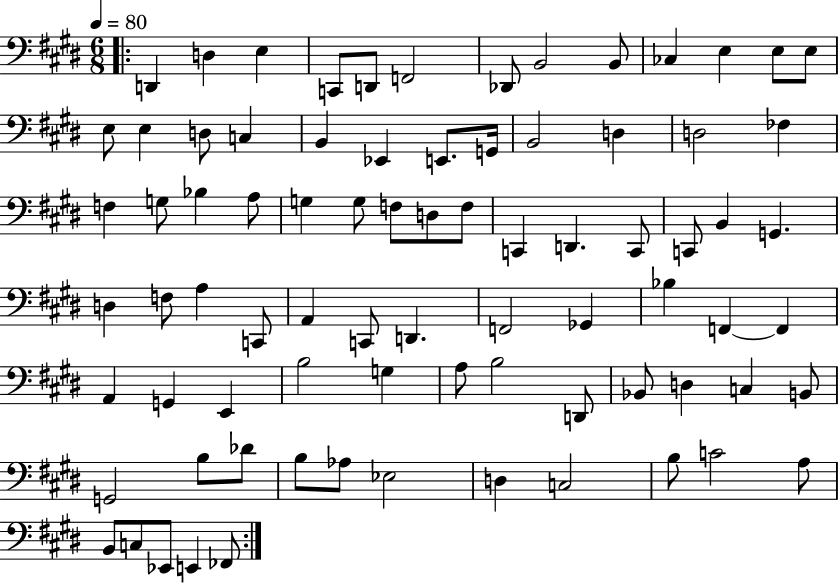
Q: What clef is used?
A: bass